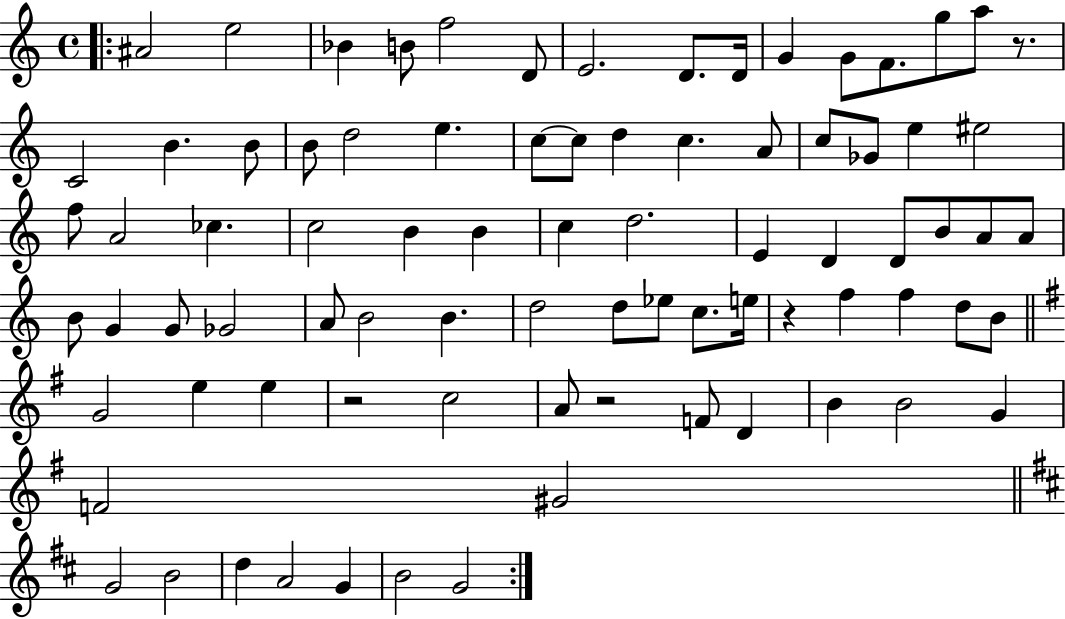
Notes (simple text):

A#4/h E5/h Bb4/q B4/e F5/h D4/e E4/h. D4/e. D4/s G4/q G4/e F4/e. G5/e A5/e R/e. C4/h B4/q. B4/e B4/e D5/h E5/q. C5/e C5/e D5/q C5/q. A4/e C5/e Gb4/e E5/q E#5/h F5/e A4/h Cb5/q. C5/h B4/q B4/q C5/q D5/h. E4/q D4/q D4/e B4/e A4/e A4/e B4/e G4/q G4/e Gb4/h A4/e B4/h B4/q. D5/h D5/e Eb5/e C5/e. E5/s R/q F5/q F5/q D5/e B4/e G4/h E5/q E5/q R/h C5/h A4/e R/h F4/e D4/q B4/q B4/h G4/q F4/h G#4/h G4/h B4/h D5/q A4/h G4/q B4/h G4/h